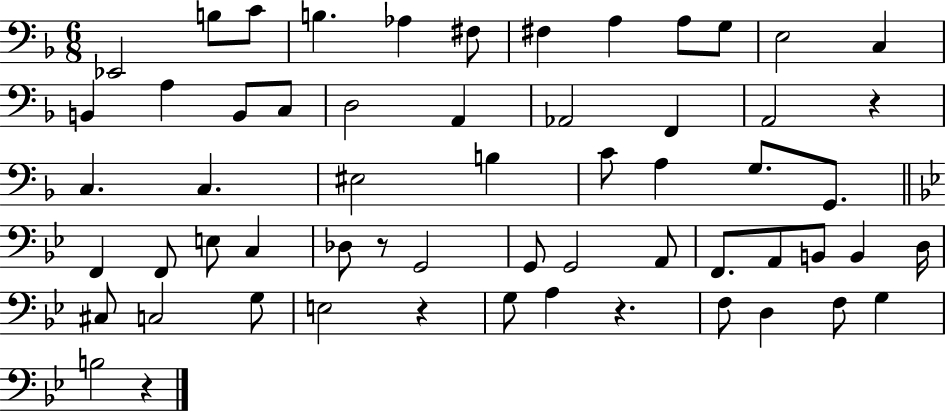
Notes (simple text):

Eb2/h B3/e C4/e B3/q. Ab3/q F#3/e F#3/q A3/q A3/e G3/e E3/h C3/q B2/q A3/q B2/e C3/e D3/h A2/q Ab2/h F2/q A2/h R/q C3/q. C3/q. E#3/h B3/q C4/e A3/q G3/e. G2/e. F2/q F2/e E3/e C3/q Db3/e R/e G2/h G2/e G2/h A2/e F2/e. A2/e B2/e B2/q D3/s C#3/e C3/h G3/e E3/h R/q G3/e A3/q R/q. F3/e D3/q F3/e G3/q B3/h R/q